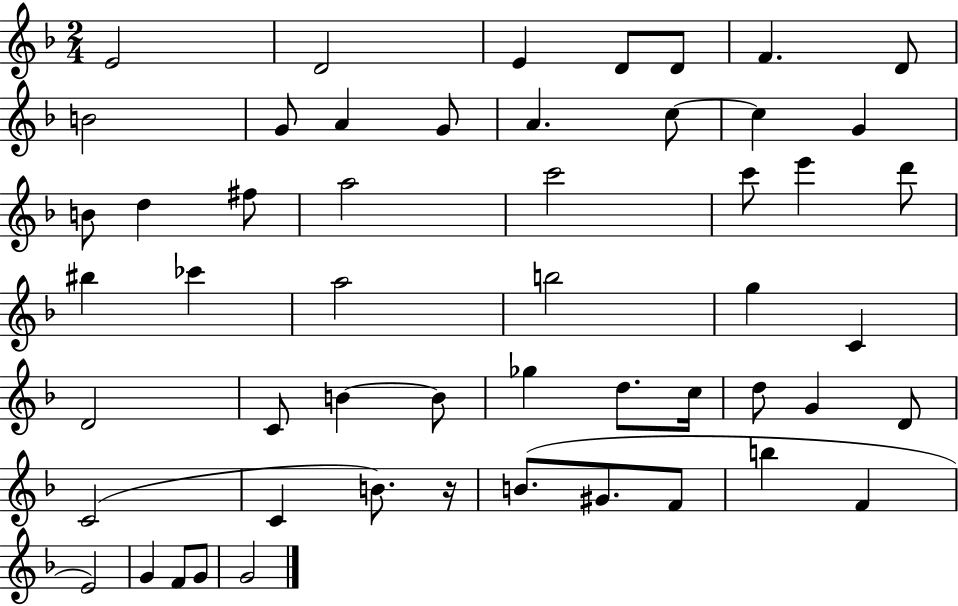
{
  \clef treble
  \numericTimeSignature
  \time 2/4
  \key f \major
  e'2 | d'2 | e'4 d'8 d'8 | f'4. d'8 | \break b'2 | g'8 a'4 g'8 | a'4. c''8~ | c''4 g'4 | \break b'8 d''4 fis''8 | a''2 | c'''2 | c'''8 e'''4 d'''8 | \break bis''4 ces'''4 | a''2 | b''2 | g''4 c'4 | \break d'2 | c'8 b'4~ b'8 | ges''4 d''8. c''16 | d''8 g'4 d'8 | \break c'2( | c'4 b'8.) r16 | b'8.( gis'8. f'8 | b''4 f'4 | \break e'2) | g'4 f'8 g'8 | g'2 | \bar "|."
}